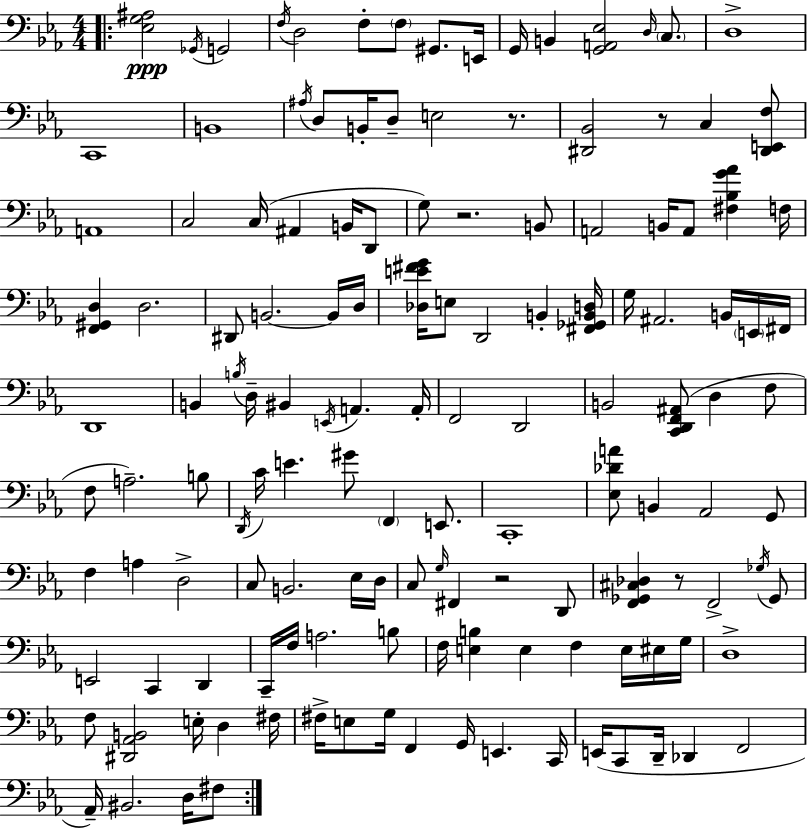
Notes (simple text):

[Eb3,G3,A#3]/h {Gb2/s} G2/h {F3/s} D3/h F3/e F3/e G#2/e. E2/s G2/s B2/q [G2,A2,Eb3]/h {D3/s} C3/e. D3/w C2/w B2/w {A#3/s} D3/e B2/s D3/e E3/h R/e. [D#2,Bb2]/h R/e C3/q [D#2,E2,F3]/e A2/w C3/h C3/s A#2/q B2/s D2/e G3/e R/h. B2/e A2/h B2/s A2/e [F#3,Bb3,G4,Ab4]/q F3/s [F2,G#2,D3]/q D3/h. D#2/e B2/h. B2/s D3/s [Db3,E4,F#4,G4]/s E3/e D2/h B2/q [F#2,Gb2,B2,D3]/s G3/s A#2/h. B2/s E2/s F#2/s D2/w B2/q {B3/s} D3/s B#2/q {E2/s} A2/q. A2/s F2/h D2/h B2/h [C2,D2,F2,A#2]/e D3/q F3/e F3/e A3/h. B3/e {D2/s} C4/s E4/q. G#4/e F2/q E2/e. C2/w [Eb3,Db4,A4]/e B2/q Ab2/h G2/e F3/q A3/q D3/h C3/e B2/h. Eb3/s D3/s C3/e {G3/s} F#2/q R/h D2/e [F2,Gb2,C#3,Db3]/q R/e F2/h {Gb3/s} Gb2/e E2/h C2/q D2/q C2/s F3/s A3/h. B3/e F3/s [E3,B3]/q E3/q F3/q E3/s E#3/s G3/s D3/w F3/e [D#2,Ab2,B2]/h E3/s D3/q F#3/s F#3/s E3/e G3/s F2/q G2/s E2/q. C2/s E2/s C2/e D2/s Db2/q F2/h Ab2/s B#2/h. D3/s F#3/e